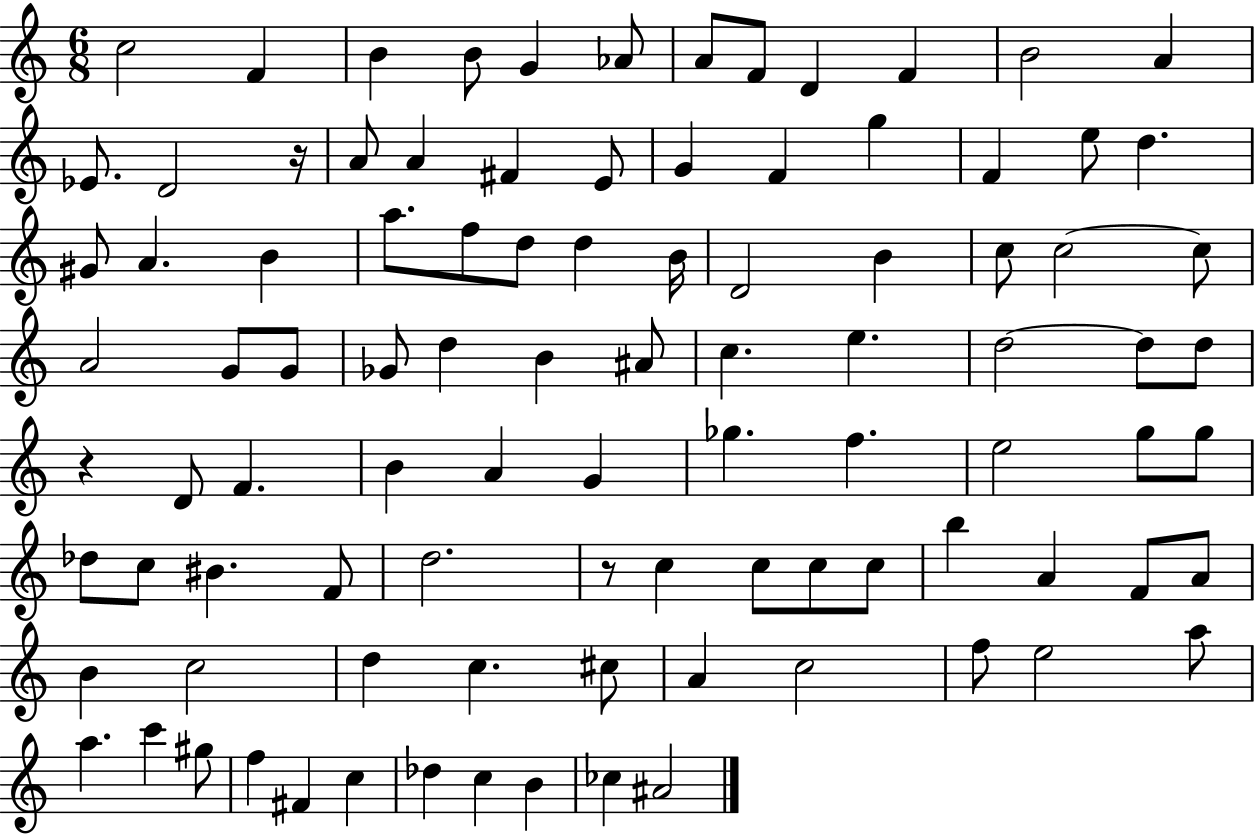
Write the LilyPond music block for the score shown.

{
  \clef treble
  \numericTimeSignature
  \time 6/8
  \key c \major
  c''2 f'4 | b'4 b'8 g'4 aes'8 | a'8 f'8 d'4 f'4 | b'2 a'4 | \break ees'8. d'2 r16 | a'8 a'4 fis'4 e'8 | g'4 f'4 g''4 | f'4 e''8 d''4. | \break gis'8 a'4. b'4 | a''8. f''8 d''8 d''4 b'16 | d'2 b'4 | c''8 c''2~ c''8 | \break a'2 g'8 g'8 | ges'8 d''4 b'4 ais'8 | c''4. e''4. | d''2~ d''8 d''8 | \break r4 d'8 f'4. | b'4 a'4 g'4 | ges''4. f''4. | e''2 g''8 g''8 | \break des''8 c''8 bis'4. f'8 | d''2. | r8 c''4 c''8 c''8 c''8 | b''4 a'4 f'8 a'8 | \break b'4 c''2 | d''4 c''4. cis''8 | a'4 c''2 | f''8 e''2 a''8 | \break a''4. c'''4 gis''8 | f''4 fis'4 c''4 | des''4 c''4 b'4 | ces''4 ais'2 | \break \bar "|."
}